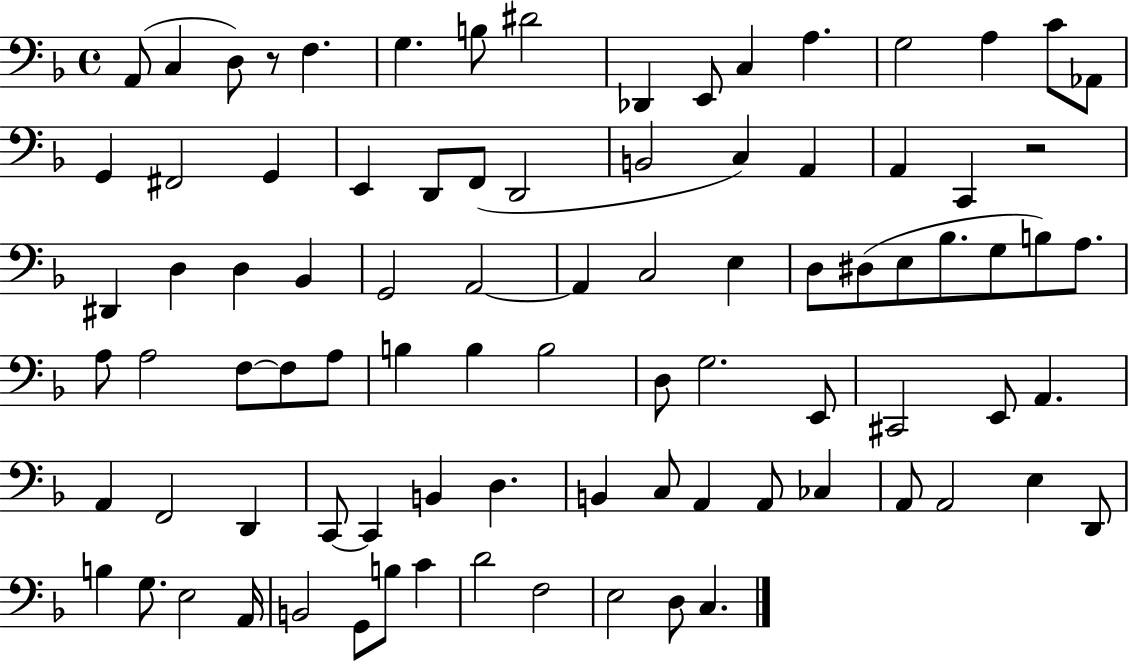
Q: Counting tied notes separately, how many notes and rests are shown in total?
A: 88